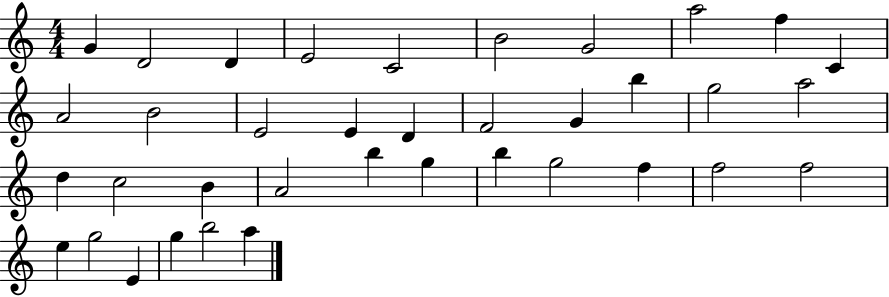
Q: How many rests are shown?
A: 0